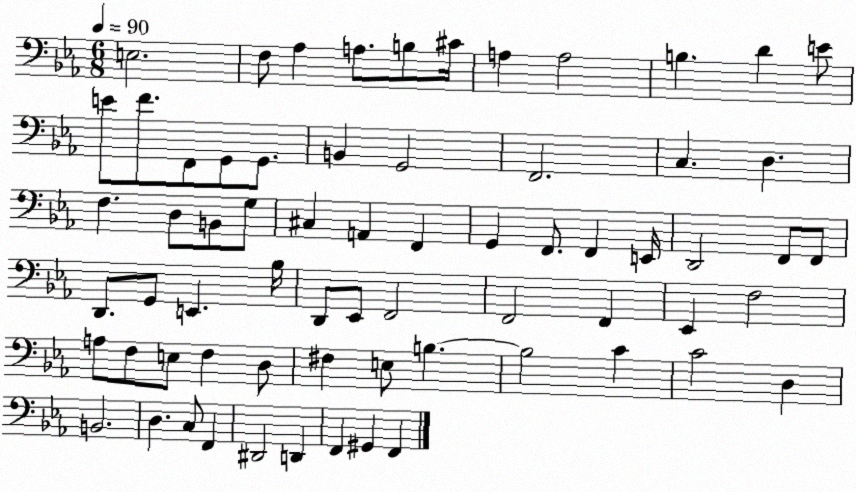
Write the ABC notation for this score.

X:1
T:
M:6/8
L:1/8
Q:1/4=90
K:Eb clef=bass
=E,6 | F, A,2 =A,3/2 =B, ^C/2 | =A,2 =A,4 | =B,3 D2 =E |
=E F3/2 F,, G,, G,,3/2 | =B,,2 G,,4 | F,,6 | C,3 D,3 |
F,3 D, =B,, G, | ^C,2 =A,,2 F,,2 | G,,2 F,,3/2 F,,2 =E,,/2 | D,,4 F,, F,, |
D,,3/2 G,, =E,,3 B,/2 | D,, E,, F,,4 | F,,4 F,,2 | E,,2 F,4 |
=A, F, =E, F,2 D, | ^F,2 =E, =B,3- | =B,4 C2 | C4 D,2 |
=B,,6 | D,3 C, F,,2 | ^D,,4 =D,,2 | F,,2 ^G,,2 F,,2 |]